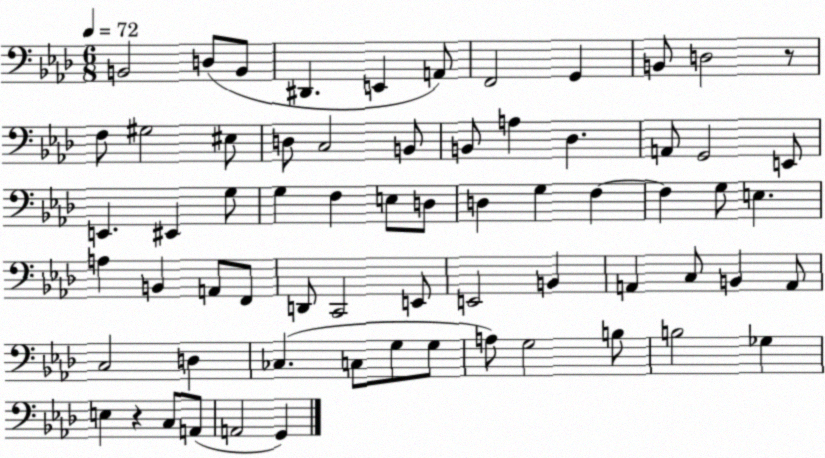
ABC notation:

X:1
T:
M:6/8
L:1/8
Q:1/4=72
K:Ab clef=bass
=B,,4 (=D, =B,, | ^D,,3 =E,,2 =A,,) | F,,4 G,,2 | =B,, =D,4 z |
F, ^G,4 ^E, | =D, C,4 =B,, | =B,, =A,2 D,3 | =A,, G,,4 =E,, |
=E,,3 ^E,,2 G, | G,2 F,2 =E, =D, | =D,2 G,2 F,2- | F,2 G, =E,3 |
=A,2 =B,,2 =A,, F,, | =D,, C,,4 =E,, | =E,,4 =B,,2 | =A,,2 C, =B,,2 =A,, |
C,4 =D,2 | (_C,3 =C, G, G, | =A,) G,4 =B, | =B,4 _G,2 |
=E,2 z2 C, (=A,, | =A,,4 G,,2) |]